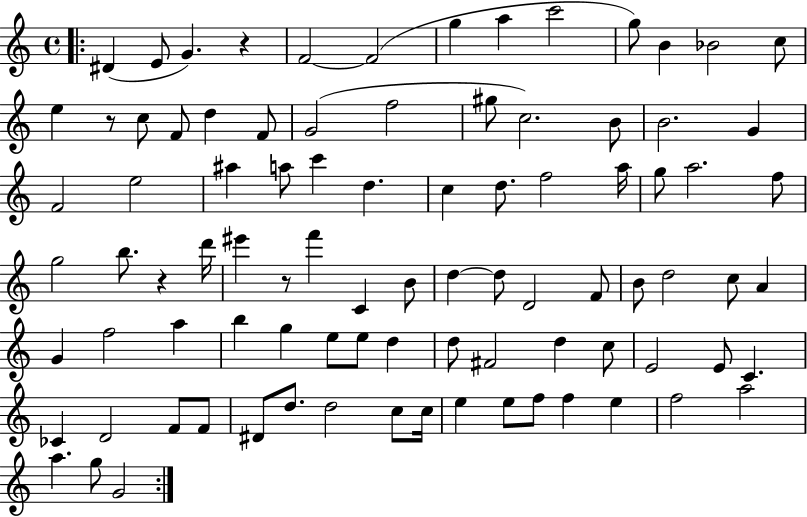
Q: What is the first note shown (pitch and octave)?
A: D#4